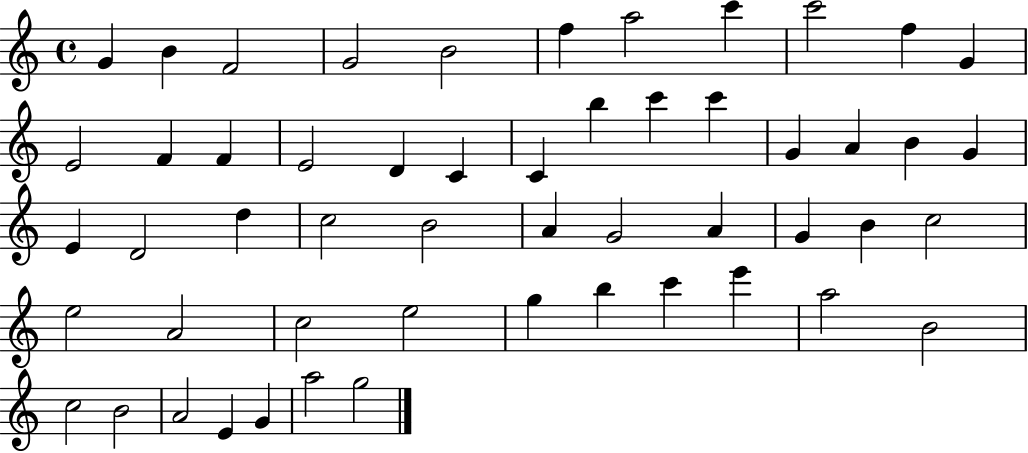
G4/q B4/q F4/h G4/h B4/h F5/q A5/h C6/q C6/h F5/q G4/q E4/h F4/q F4/q E4/h D4/q C4/q C4/q B5/q C6/q C6/q G4/q A4/q B4/q G4/q E4/q D4/h D5/q C5/h B4/h A4/q G4/h A4/q G4/q B4/q C5/h E5/h A4/h C5/h E5/h G5/q B5/q C6/q E6/q A5/h B4/h C5/h B4/h A4/h E4/q G4/q A5/h G5/h